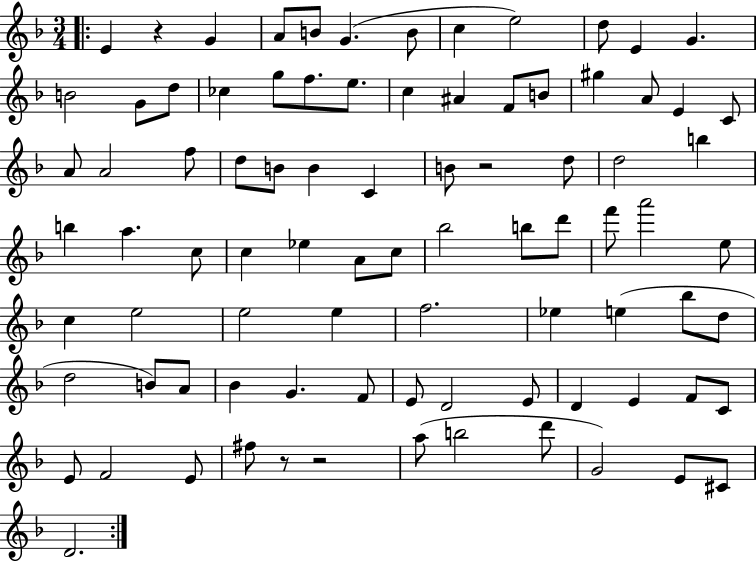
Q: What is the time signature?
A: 3/4